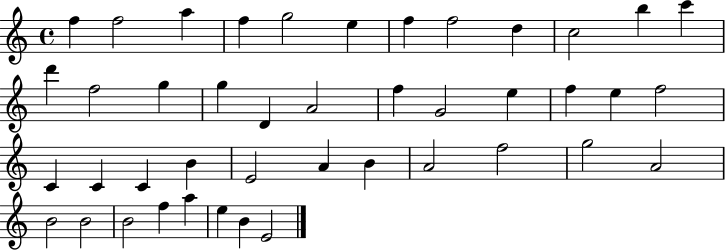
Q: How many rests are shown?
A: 0